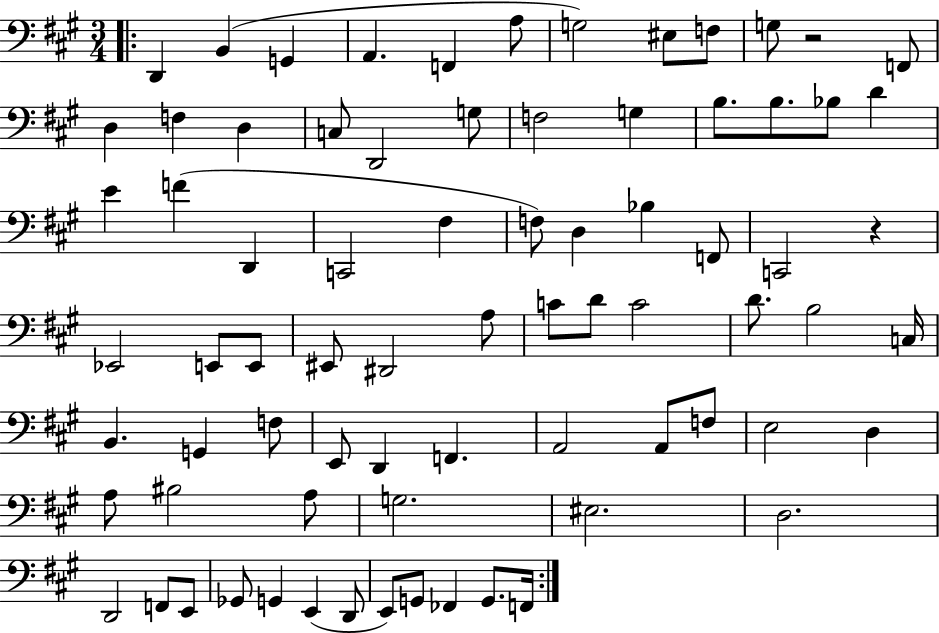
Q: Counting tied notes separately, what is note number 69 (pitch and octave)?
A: D2